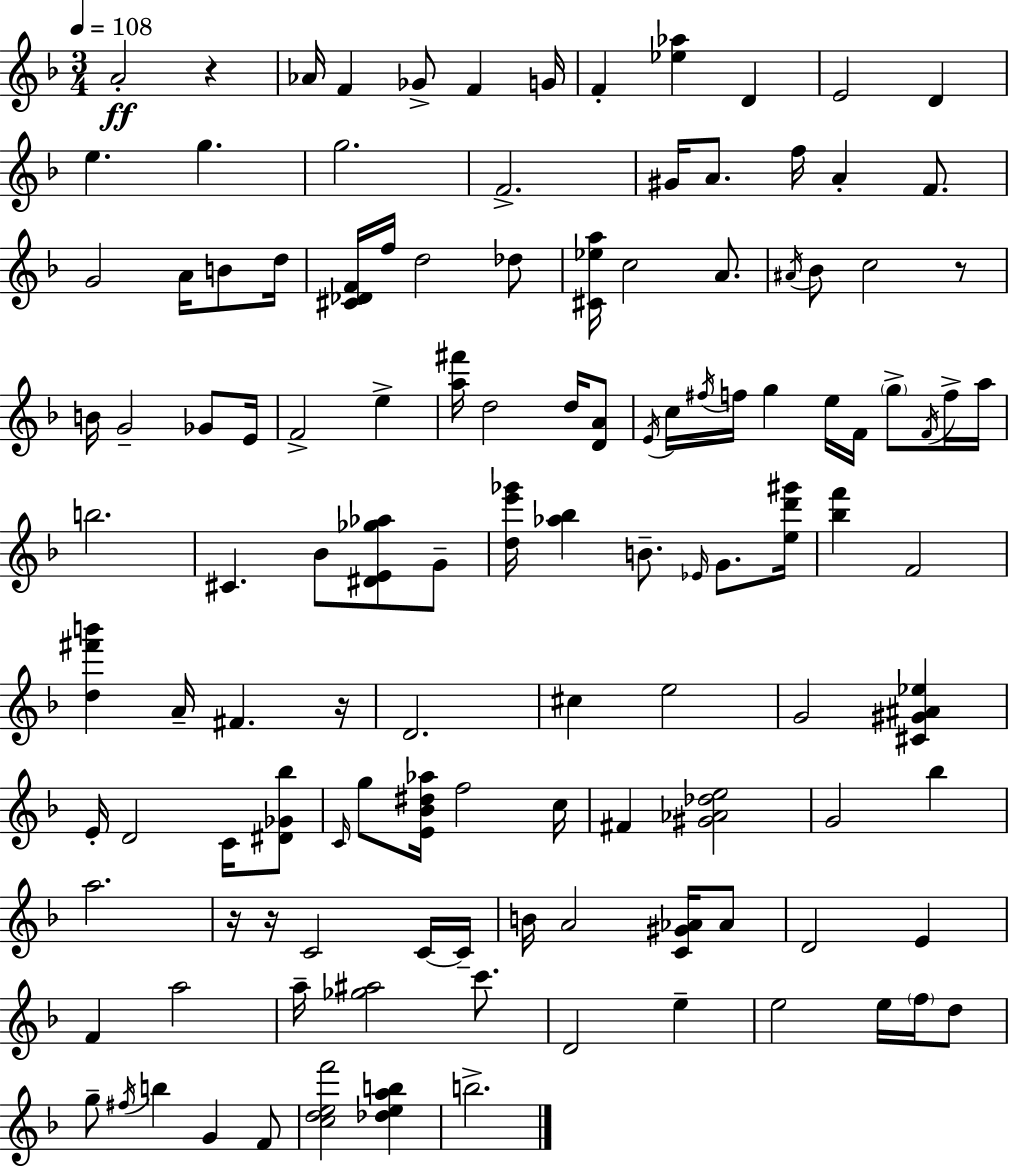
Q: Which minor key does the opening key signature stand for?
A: D minor